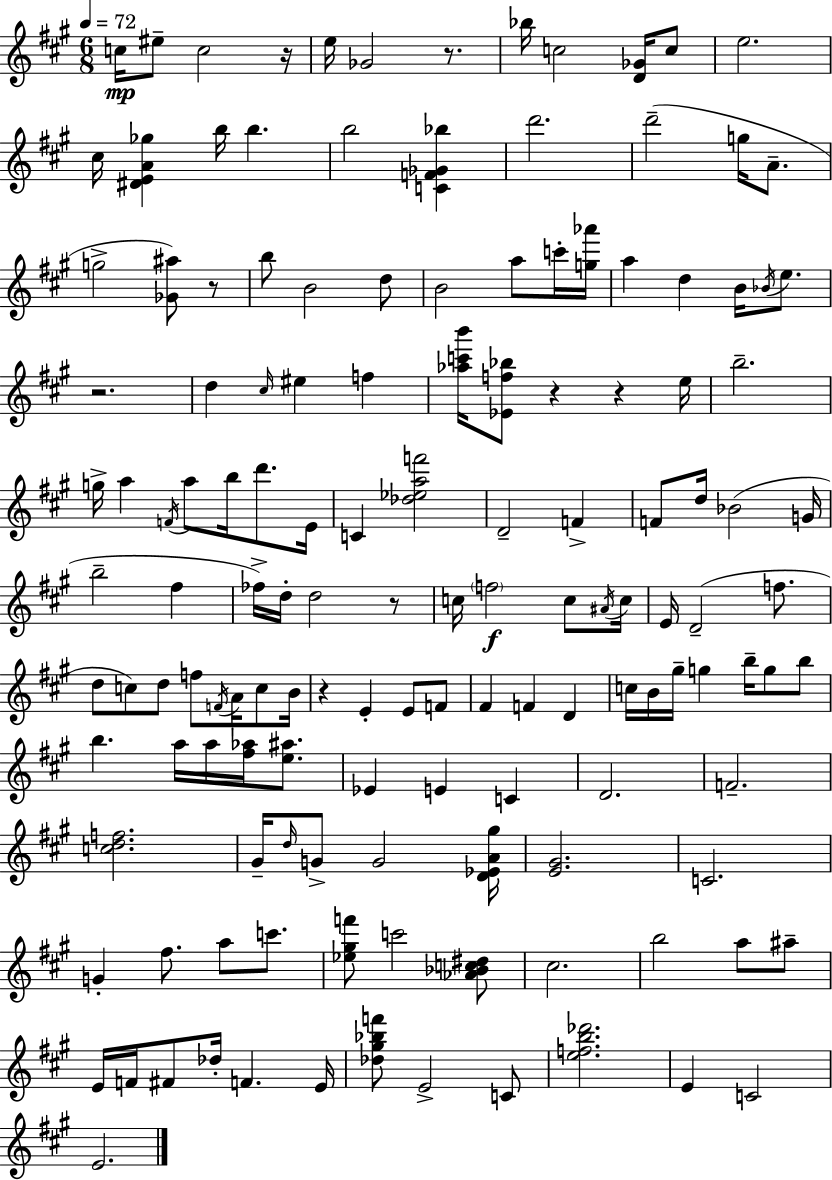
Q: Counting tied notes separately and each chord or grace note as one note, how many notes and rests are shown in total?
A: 141